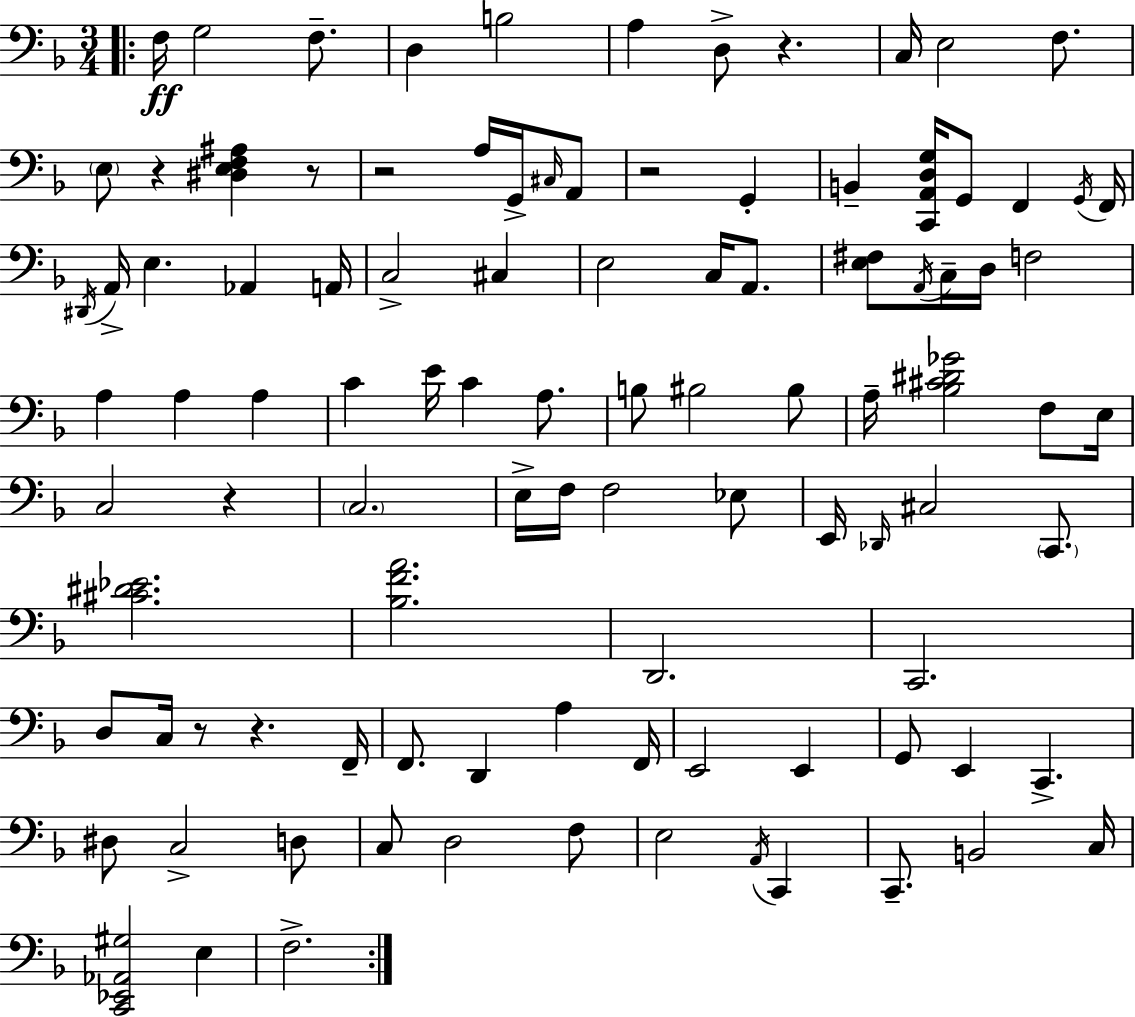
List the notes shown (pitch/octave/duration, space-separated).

F3/s G3/h F3/e. D3/q B3/h A3/q D3/e R/q. C3/s E3/h F3/e. E3/e R/q [D#3,E3,F3,A#3]/q R/e R/h A3/s G2/s {C#3/s} A2/e R/h G2/q B2/q [C2,A2,D3,G3]/s G2/e F2/q {G2/s} F2/s {D#2/s} A2/s E3/q. Ab2/q A2/s C3/h C#3/q E3/h C3/s A2/e. [E3,F#3]/e {A2/s} C3/s D3/s F3/h A3/q A3/q A3/q C4/q E4/s C4/q A3/e. B3/e B#3/h B#3/e A3/s [Bb3,C#4,D#4,Gb4]/h F3/e E3/s C3/h R/q C3/h. E3/s F3/s F3/h Eb3/e E2/s {Db2/s} C#3/h C2/e. [C#4,D#4,Eb4]/h. [Bb3,F4,A4]/h. D2/h. C2/h. D3/e C3/s R/e R/q. F2/s F2/e. D2/q A3/q F2/s E2/h E2/q G2/e E2/q C2/q. D#3/e C3/h D3/e C3/e D3/h F3/e E3/h {A2/s} C2/q C2/e. B2/h C3/s [C2,Eb2,Ab2,G#3]/h E3/q F3/h.